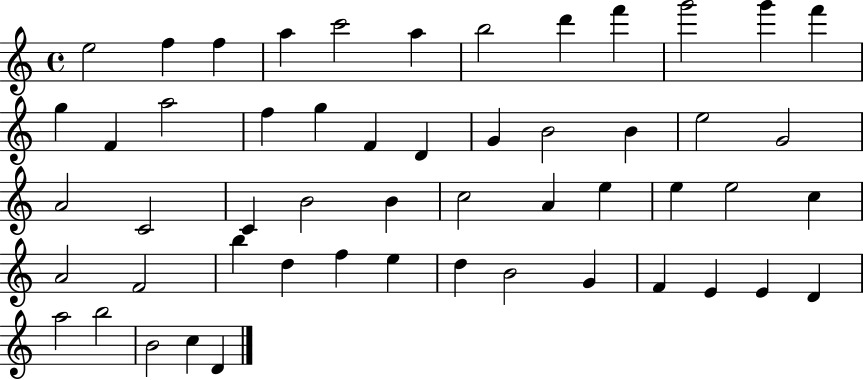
{
  \clef treble
  \time 4/4
  \defaultTimeSignature
  \key c \major
  e''2 f''4 f''4 | a''4 c'''2 a''4 | b''2 d'''4 f'''4 | g'''2 g'''4 f'''4 | \break g''4 f'4 a''2 | f''4 g''4 f'4 d'4 | g'4 b'2 b'4 | e''2 g'2 | \break a'2 c'2 | c'4 b'2 b'4 | c''2 a'4 e''4 | e''4 e''2 c''4 | \break a'2 f'2 | b''4 d''4 f''4 e''4 | d''4 b'2 g'4 | f'4 e'4 e'4 d'4 | \break a''2 b''2 | b'2 c''4 d'4 | \bar "|."
}